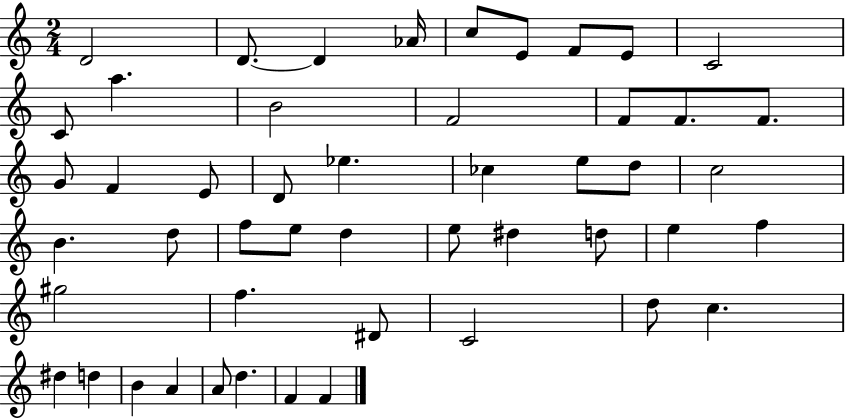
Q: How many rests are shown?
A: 0